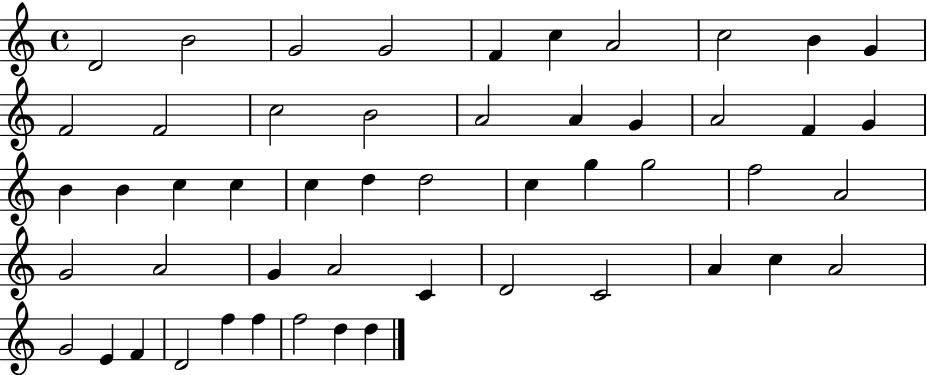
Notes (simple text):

D4/h B4/h G4/h G4/h F4/q C5/q A4/h C5/h B4/q G4/q F4/h F4/h C5/h B4/h A4/h A4/q G4/q A4/h F4/q G4/q B4/q B4/q C5/q C5/q C5/q D5/q D5/h C5/q G5/q G5/h F5/h A4/h G4/h A4/h G4/q A4/h C4/q D4/h C4/h A4/q C5/q A4/h G4/h E4/q F4/q D4/h F5/q F5/q F5/h D5/q D5/q